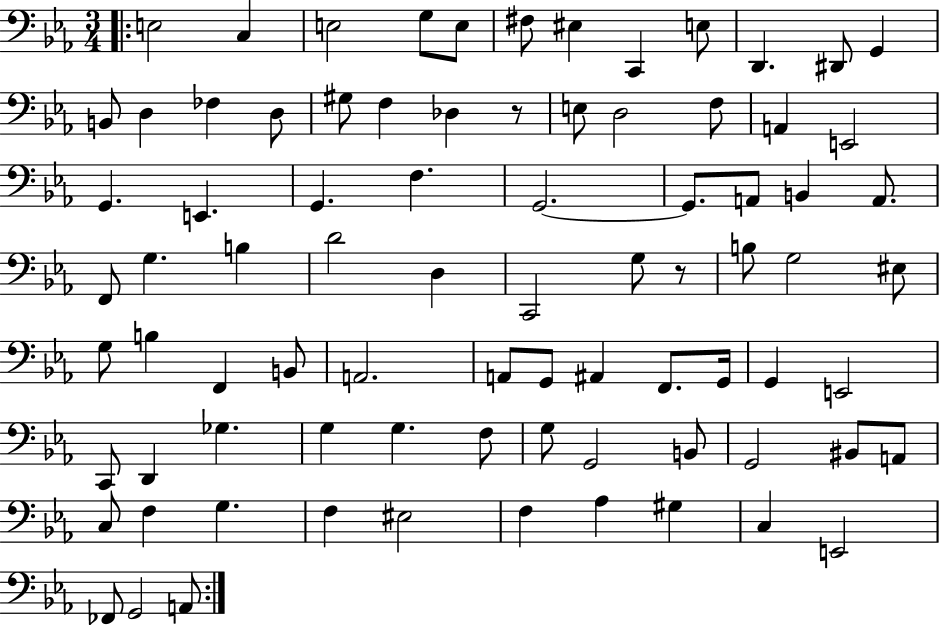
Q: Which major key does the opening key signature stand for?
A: Eb major